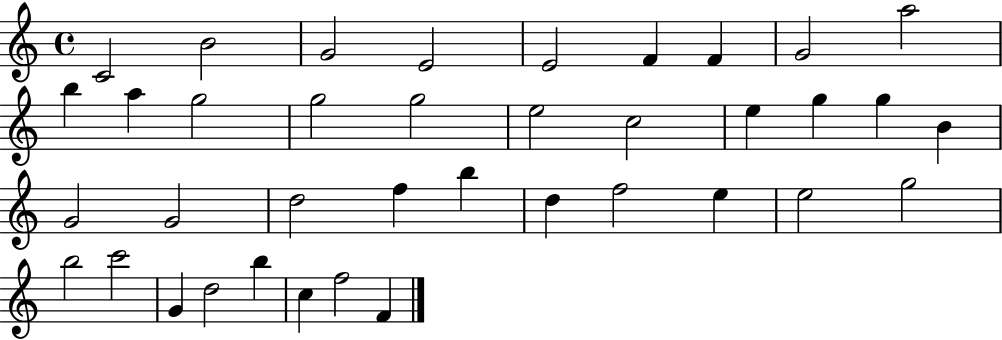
C4/h B4/h G4/h E4/h E4/h F4/q F4/q G4/h A5/h B5/q A5/q G5/h G5/h G5/h E5/h C5/h E5/q G5/q G5/q B4/q G4/h G4/h D5/h F5/q B5/q D5/q F5/h E5/q E5/h G5/h B5/h C6/h G4/q D5/h B5/q C5/q F5/h F4/q